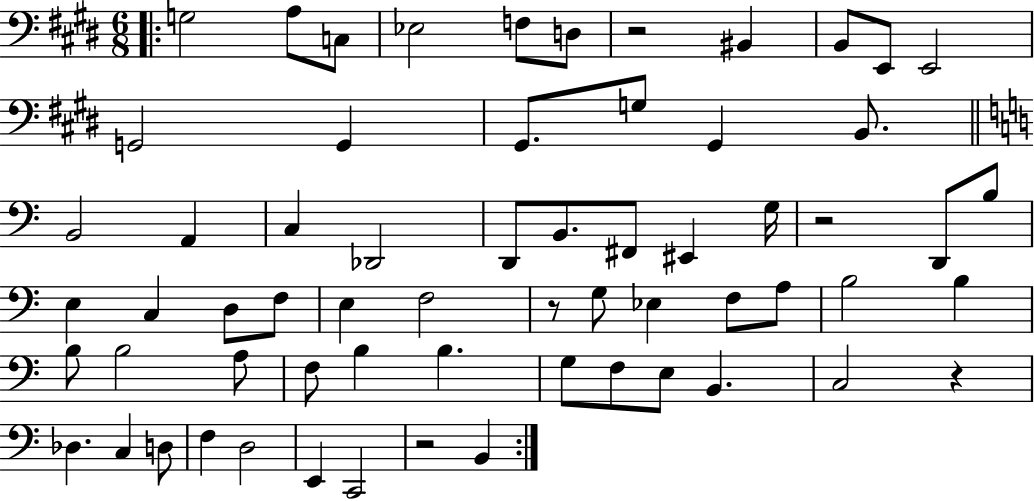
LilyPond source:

{
  \clef bass
  \numericTimeSignature
  \time 6/8
  \key e \major
  \repeat volta 2 { \bar ".|:" g2 a8 c8 | ees2 f8 d8 | r2 bis,4 | b,8 e,8 e,2 | \break g,2 g,4 | gis,8. g8 gis,4 b,8. | \bar "||" \break \key a \minor b,2 a,4 | c4 des,2 | d,8 b,8. fis,8 eis,4 g16 | r2 d,8 b8 | \break e4 c4 d8 f8 | e4 f2 | r8 g8 ees4 f8 a8 | b2 b4 | \break b8 b2 a8 | f8 b4 b4. | g8 f8 e8 b,4. | c2 r4 | \break des4. c4 d8 | f4 d2 | e,4 c,2 | r2 b,4 | \break }
}